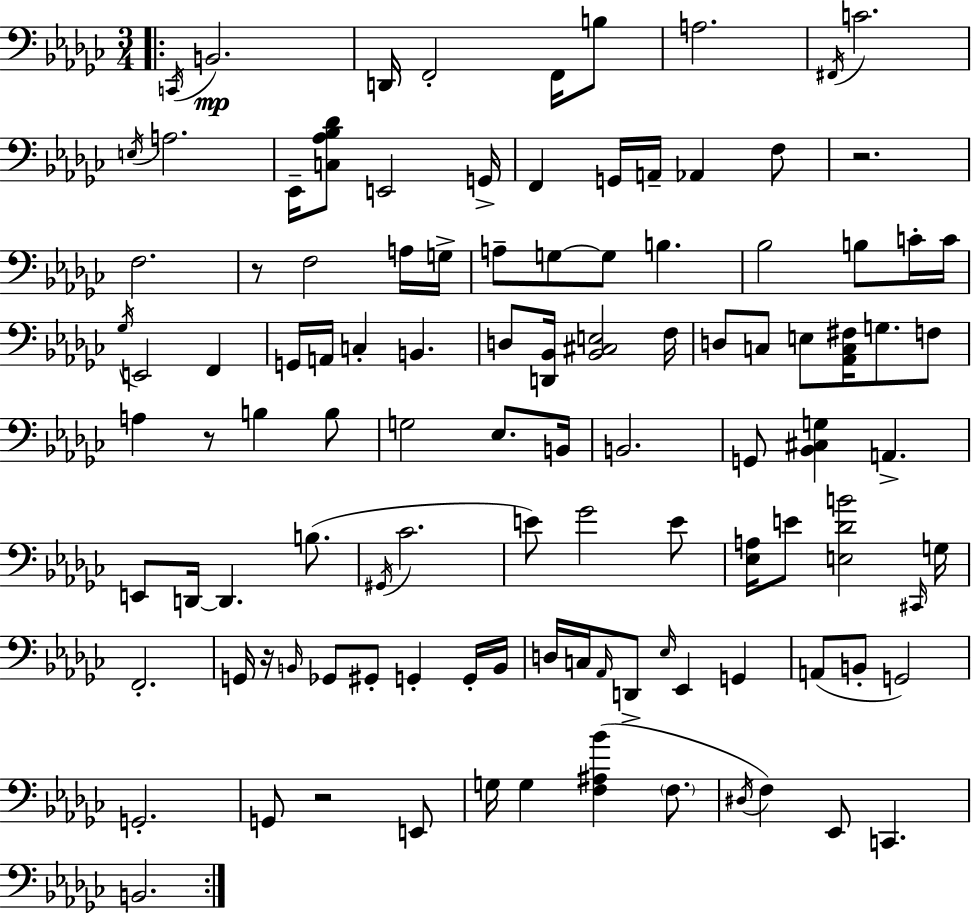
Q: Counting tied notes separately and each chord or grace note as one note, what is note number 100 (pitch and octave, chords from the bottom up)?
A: F3